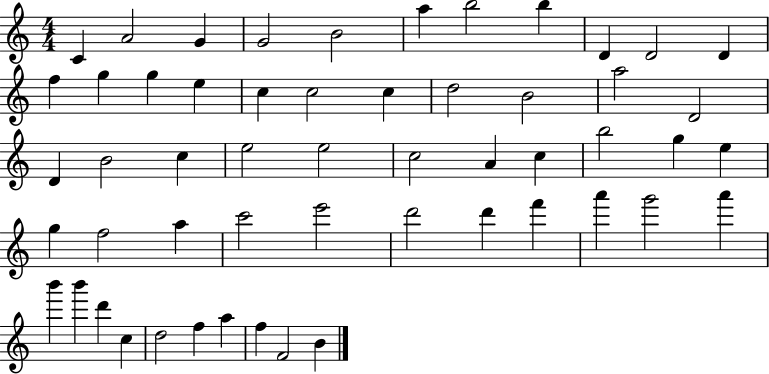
{
  \clef treble
  \numericTimeSignature
  \time 4/4
  \key c \major
  c'4 a'2 g'4 | g'2 b'2 | a''4 b''2 b''4 | d'4 d'2 d'4 | \break f''4 g''4 g''4 e''4 | c''4 c''2 c''4 | d''2 b'2 | a''2 d'2 | \break d'4 b'2 c''4 | e''2 e''2 | c''2 a'4 c''4 | b''2 g''4 e''4 | \break g''4 f''2 a''4 | c'''2 e'''2 | d'''2 d'''4 f'''4 | a'''4 g'''2 a'''4 | \break b'''4 b'''4 d'''4 c''4 | d''2 f''4 a''4 | f''4 f'2 b'4 | \bar "|."
}